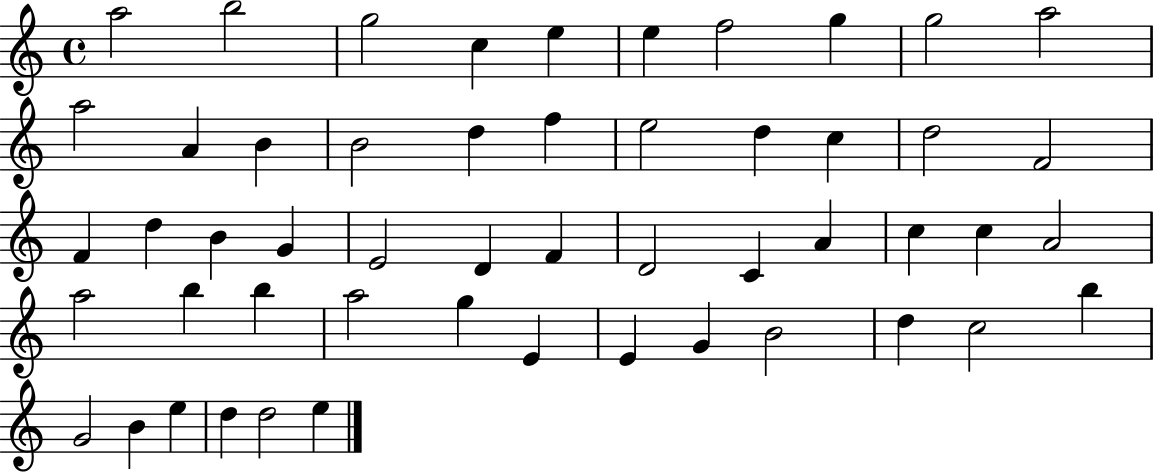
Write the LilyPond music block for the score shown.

{
  \clef treble
  \time 4/4
  \defaultTimeSignature
  \key c \major
  a''2 b''2 | g''2 c''4 e''4 | e''4 f''2 g''4 | g''2 a''2 | \break a''2 a'4 b'4 | b'2 d''4 f''4 | e''2 d''4 c''4 | d''2 f'2 | \break f'4 d''4 b'4 g'4 | e'2 d'4 f'4 | d'2 c'4 a'4 | c''4 c''4 a'2 | \break a''2 b''4 b''4 | a''2 g''4 e'4 | e'4 g'4 b'2 | d''4 c''2 b''4 | \break g'2 b'4 e''4 | d''4 d''2 e''4 | \bar "|."
}